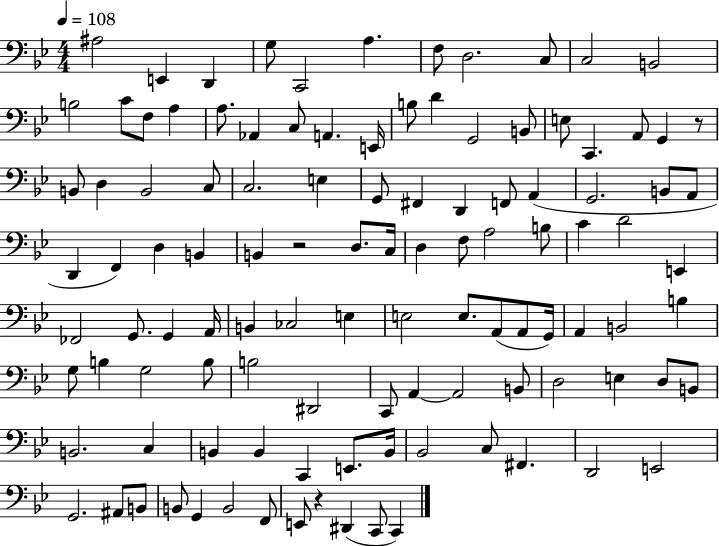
{
  \clef bass
  \numericTimeSignature
  \time 4/4
  \key bes \major
  \tempo 4 = 108
  ais2 e,4 d,4 | g8 c,2 a4. | f8 d2. c8 | c2 b,2 | \break b2 c'8 f8 a4 | a8. aes,4 c8 a,4. e,16 | b8 d'4 g,2 b,8 | e8 c,4. a,8 g,4 r8 | \break b,8 d4 b,2 c8 | c2. e4 | g,8 fis,4 d,4 f,8 a,4( | g,2. b,8 a,8 | \break d,4 f,4) d4 b,4 | b,4 r2 d8. c16 | d4 f8 a2 b8 | c'4 d'2 e,4 | \break fes,2 g,8. g,4 a,16 | b,4 ces2 e4 | e2 e8. a,8( a,8 g,16) | a,4 b,2 b4 | \break g8 b4 g2 b8 | b2 dis,2 | c,8 a,4~ a,2 b,8 | d2 e4 d8 b,8 | \break b,2. c4 | b,4 b,4 c,4 e,8. b,16 | bes,2 c8 fis,4. | d,2 e,2 | \break g,2. ais,8 b,8 | b,8 g,4 b,2 f,8 | e,8 r4 dis,4( c,8 c,4) | \bar "|."
}